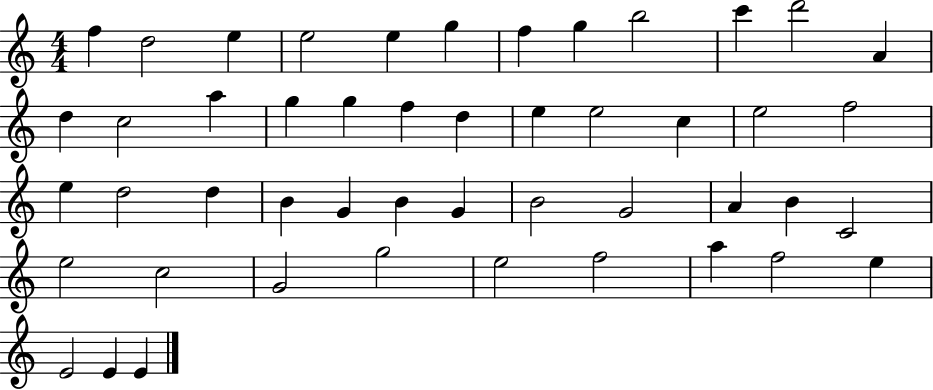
X:1
T:
M:4/4
L:1/8
K:C
f2 d4 e2 | e4 e2 g2 | f2 g2 b4 | c'2 d'4 A2 |
d2 c4 a2 | g2 g2 f2 d2 | e2 e4 c2 | e4 f4 |
e2 d4 d2 | B2 G2 B2 G2 | B4 G4 | A2 B2 C4 |
e4 c4 | G4 g4 | e4 f4 | a2 f4 e2 |
E4 E2 E2 |]